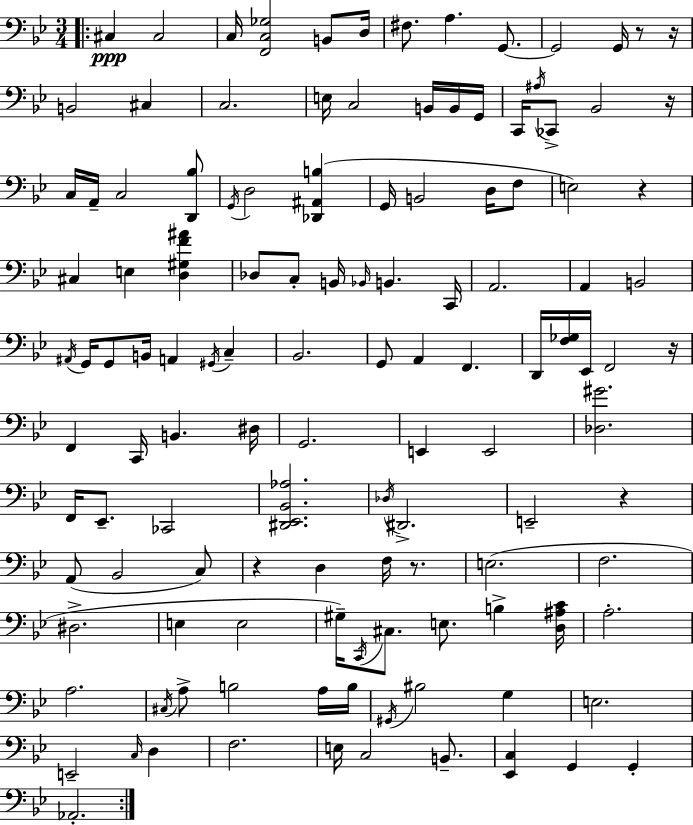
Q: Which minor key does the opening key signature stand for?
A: G minor